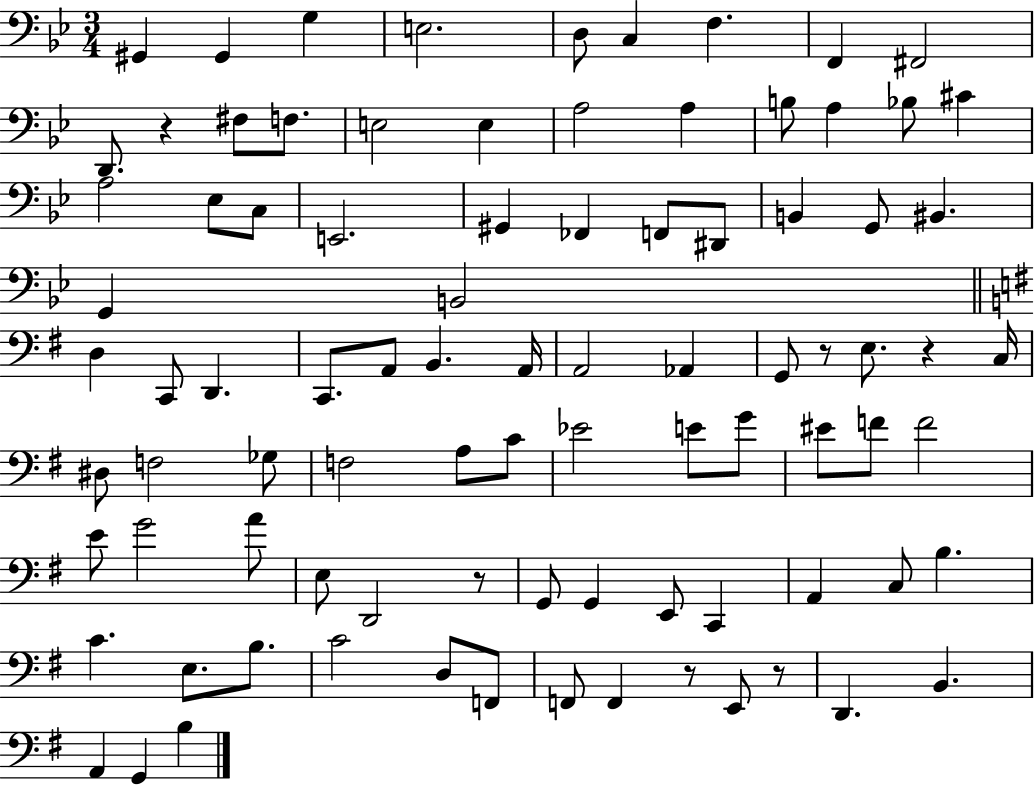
G#2/q G#2/q G3/q E3/h. D3/e C3/q F3/q. F2/q F#2/h D2/e. R/q F#3/e F3/e. E3/h E3/q A3/h A3/q B3/e A3/q Bb3/e C#4/q A3/h Eb3/e C3/e E2/h. G#2/q Fb2/q F2/e D#2/e B2/q G2/e B#2/q. G2/q B2/h D3/q C2/e D2/q. C2/e. A2/e B2/q. A2/s A2/h Ab2/q G2/e R/e E3/e. R/q C3/s D#3/e F3/h Gb3/e F3/h A3/e C4/e Eb4/h E4/e G4/e E#4/e F4/e F4/h E4/e G4/h A4/e E3/e D2/h R/e G2/e G2/q E2/e C2/q A2/q C3/e B3/q. C4/q. E3/e. B3/e. C4/h D3/e F2/e F2/e F2/q R/e E2/e R/e D2/q. B2/q. A2/q G2/q B3/q